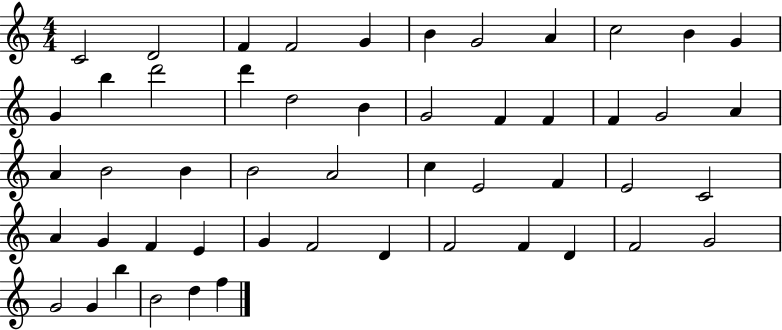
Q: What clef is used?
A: treble